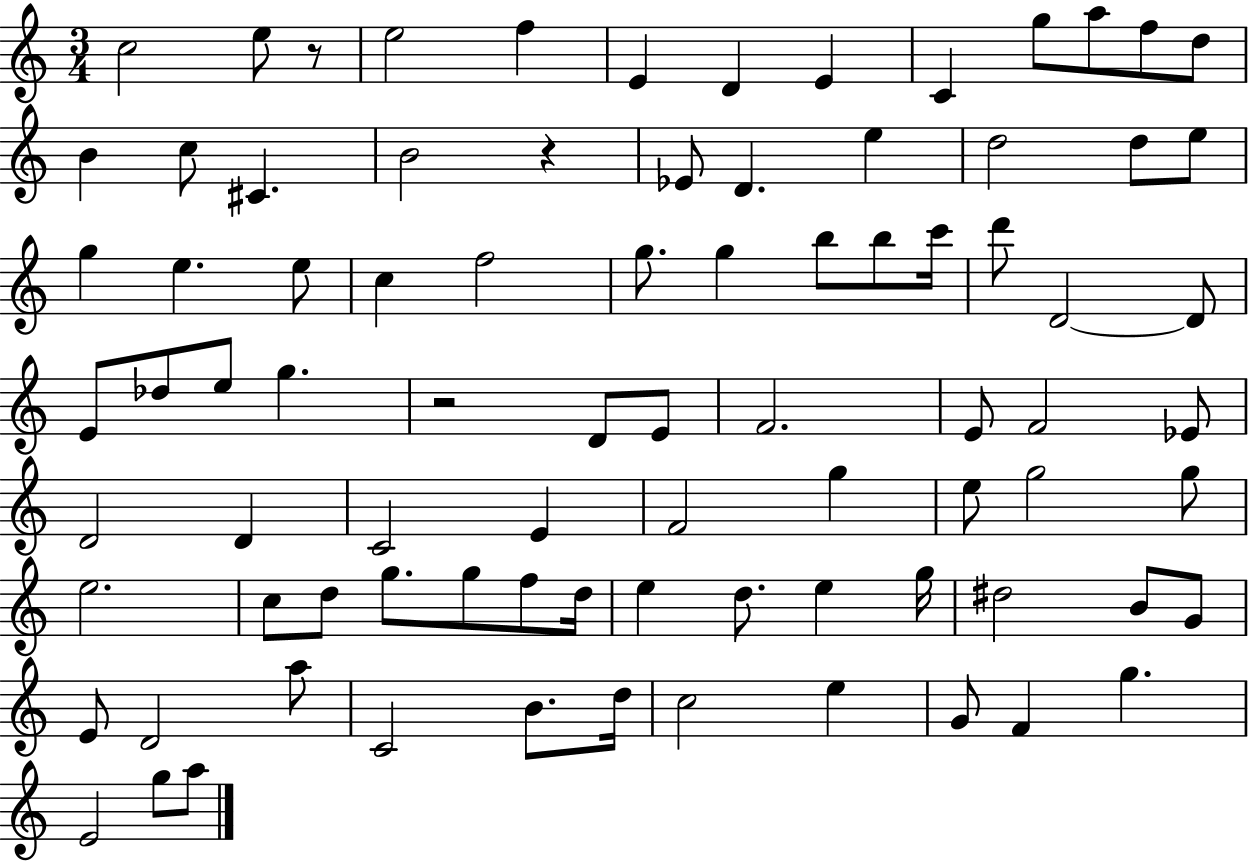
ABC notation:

X:1
T:
M:3/4
L:1/8
K:C
c4 e z | e4 f2 | E2 D2 E2 | C2 g a f d |
B2 c ^C3 | B4 z2 | _E D3 =e2 | d4 d e |
g2 e3 e | c2 f4 | g3/2 g2 b b c'/2 | d' D4- D |
E _d e g3 | z4 D E | F6 | E F4 _E |
D4 D2 | C4 E2 | F4 g2 | e g4 g |
e6 | c d g3/2 g f d/2 | e2 d3/2 e2 g/2 | ^d4 B G |
E D4 a | C4 B3/2 d/2 | c4 e2 | G F2 g3 |
E4 g a |]